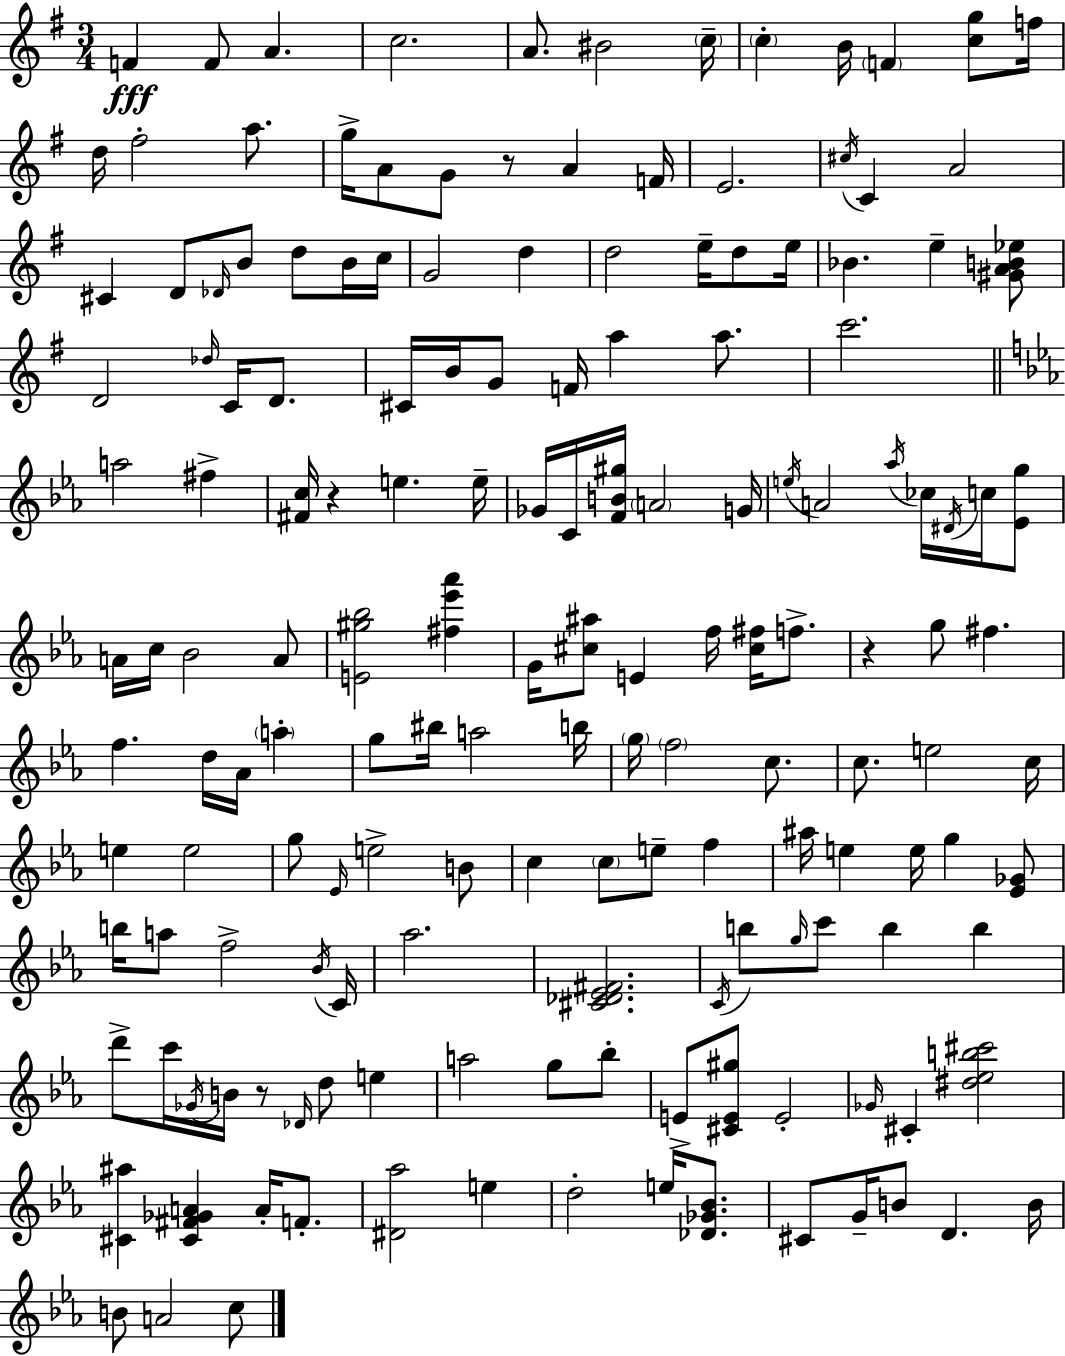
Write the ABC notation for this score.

X:1
T:
M:3/4
L:1/8
K:G
!fff!=F2 =F A3 | c6 | A3/2 ^B4 !tenuto!c/2 | .c2 B/2 =F2 [cg] =f/2 |
d/2 .f4 a3/2 | !accent!g/2 A G z A2 =F/2 | E6 | {/^c/2} =C2 A4 |
^C2 D {_D/2} B =d B/2 =c/2 | G4 d2 | d4 !tenuto!e/2 d e/2 | _B3 !tenuto!e2 [^GA=B_e] |
D4 {_d/2} C/2 =D3/2 | ^C/2 B/2 G =F/2 a2 a3/2 | c'6 ||
K:Eb
=a4 !accent!^f2 | [^Fc]/2 z2 =e3 !tenuto!=e/2 | _G/2 C/2 [F=B^g]/2 =A4 =G/2 | {/=e/2} =A4 {/_a/2} _c/2 {/^D/2} =c/2 [_Eg] |
=A/2 c/2 B4 =A | [=E^gb]4 [^f_e'a']2 | G/2 [^c^a] =E2 f/2 [^c^f]/2 !accent!=f3/2 | z2 g ^f3 |
f3 d/2 A/2 .=a2 | g ^b/2 =a4 =b/2 | g/2 f4 c3/2 | c3/2 =e4 c/2 |
=e2 =e4 | g {E/2} !accent!=e4 =B | c2 c !tenuto!=e f2 | ^a/2 =e2 =e/2 g2 [_E_G] |
=b/2 =a !accent!f4 {/_B/2} C/2 | a6 | [^C_DE^F]6 | {/C/2} =b {g/2} c' =b2 =b2 |
!accent!d' c'/2 {/_G/2} =B/2 z {_D/2} =d =e2 | =a4 g .b | !accent!=E [^C=E^g] .=E4 | {_G/2} .^C2 [^de=b^c']4 |
[^C^a]2 [^C^F_G=A]2 .=A/2 .=F3/2 | [^Da]4 =e2 | .d4 =e/2 [_D_GB]3/2 | ^C !tenuto!G/2 =B D3 =B/2 |
=B =A4 c |]